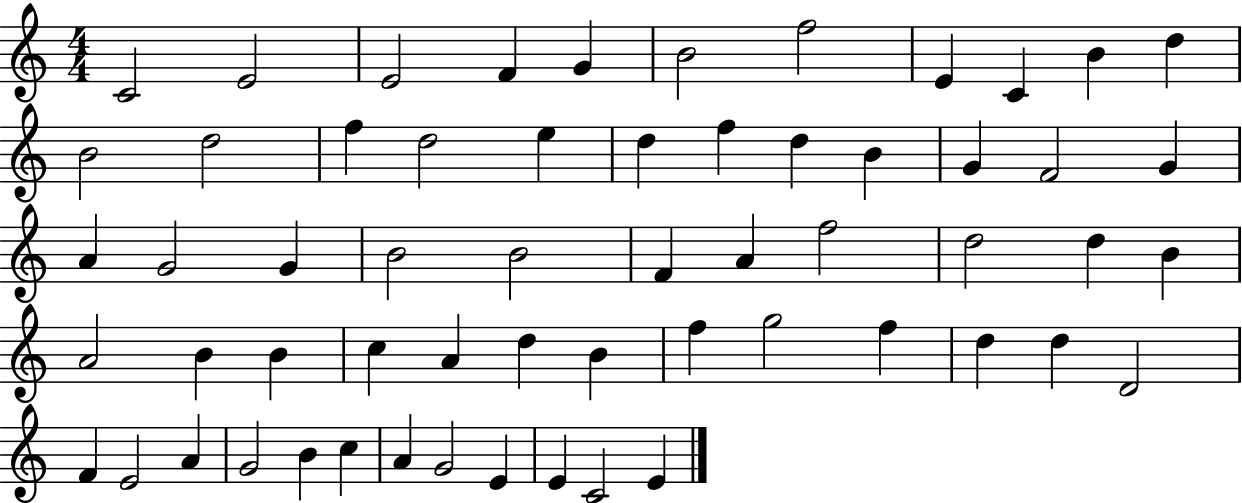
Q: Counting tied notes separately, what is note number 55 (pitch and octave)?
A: G4